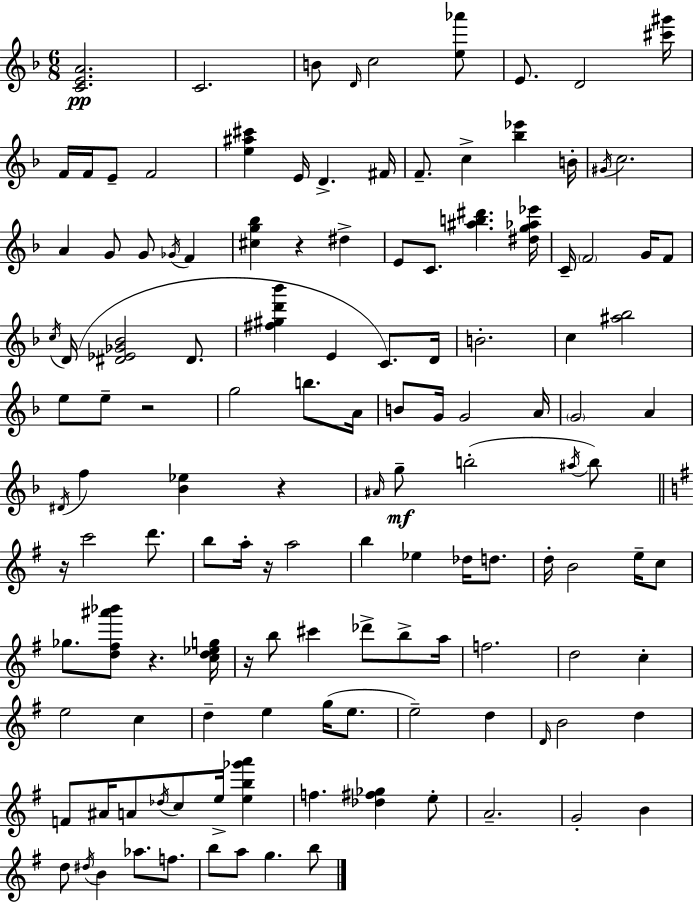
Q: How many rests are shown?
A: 7